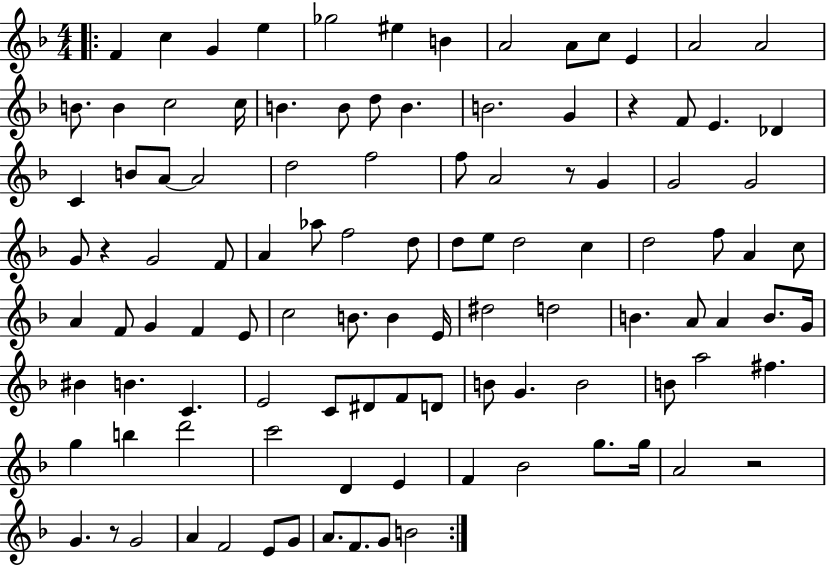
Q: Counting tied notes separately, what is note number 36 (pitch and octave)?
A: G4